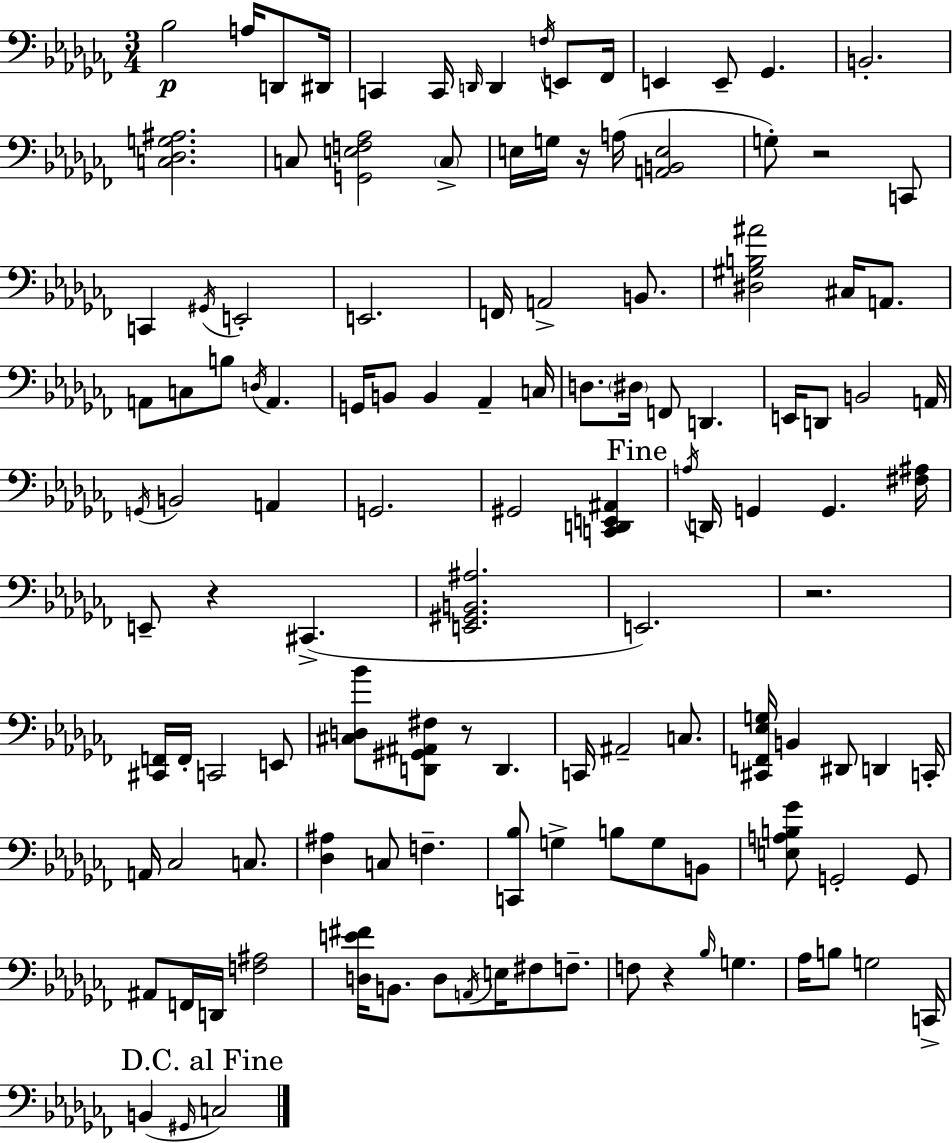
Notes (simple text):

Bb3/h A3/s D2/e D#2/s C2/q C2/s {D2/s} D2/q {F3/s} E2/e Fb2/s E2/q E2/e Gb2/q. B2/h. [C3,Db3,G3,A#3]/h. C3/e [G2,E3,F3,Ab3]/h C3/e E3/s G3/s R/s A3/s [A2,B2,E3]/h G3/e R/h C2/e C2/q {G#2/s} E2/h E2/h. F2/s A2/h B2/e. [D#3,G#3,B3,A#4]/h C#3/s A2/e. A2/e C3/e B3/e {D3/s} A2/q. G2/s B2/e B2/q Ab2/q C3/s D3/e. D#3/s F2/e D2/q. E2/s D2/e B2/h A2/s {G2/s} B2/h A2/q G2/h. G#2/h [C2,D2,E2,A#2]/q {A3/s} D2/s G2/q G2/q. [F#3,A#3]/s E2/e R/q C#2/q. [E2,G#2,B2,A#3]/h. E2/h. R/h. [C#2,F2]/s F2/s C2/h E2/e [C#3,D3,Bb4]/e [D2,G#2,A#2,F#3]/e R/e D2/q. C2/s A#2/h C3/e. [C#2,F2,Eb3,G3]/s B2/q D#2/e D2/q C2/s A2/s Cb3/h C3/e. [Db3,A#3]/q C3/e F3/q. [C2,Bb3]/e G3/q B3/e G3/e B2/e [E3,A3,B3,Gb4]/e G2/h G2/e A#2/e F2/s D2/s [F3,A#3]/h [D3,E4,F#4]/s B2/e. D3/e {A2/s} E3/s F#3/e F3/e. F3/e R/q {Bb3/s} G3/q. Ab3/s B3/e G3/h C2/s B2/q {G#2/s} C3/h